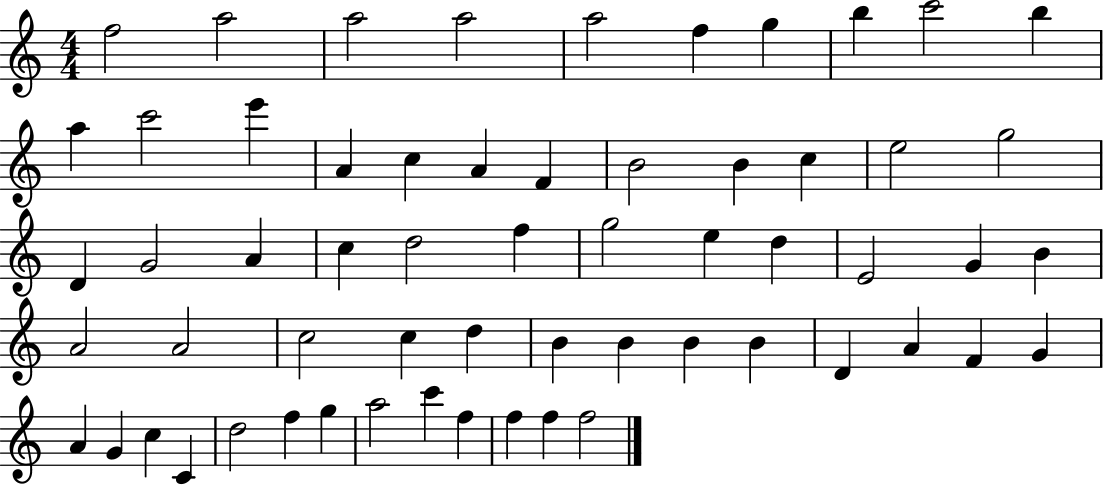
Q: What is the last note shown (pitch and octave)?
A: F5